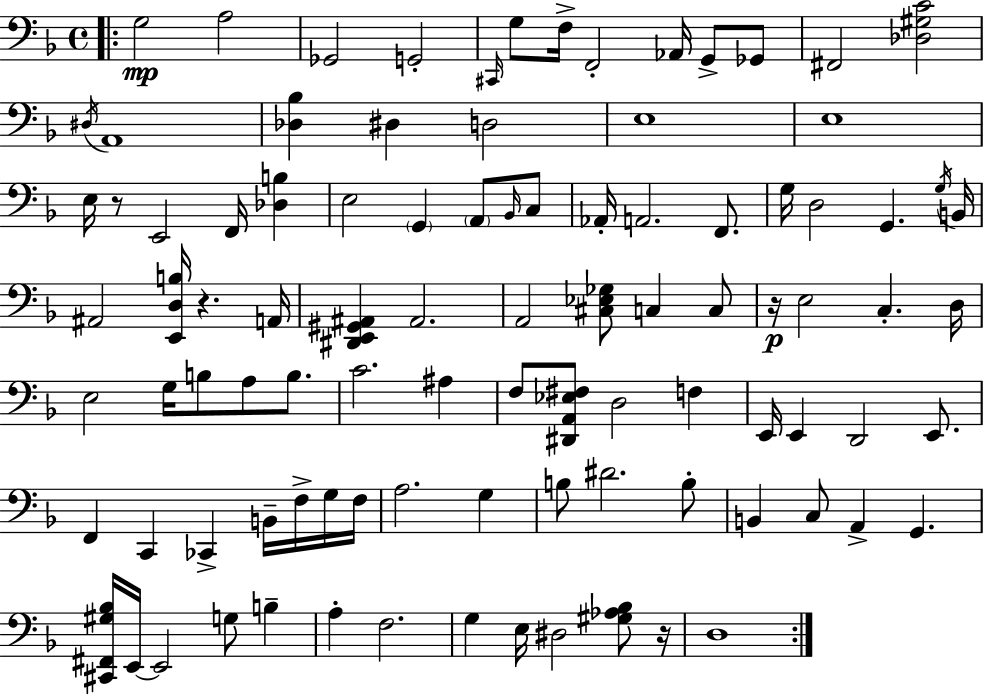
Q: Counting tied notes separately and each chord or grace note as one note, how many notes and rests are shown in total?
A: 96